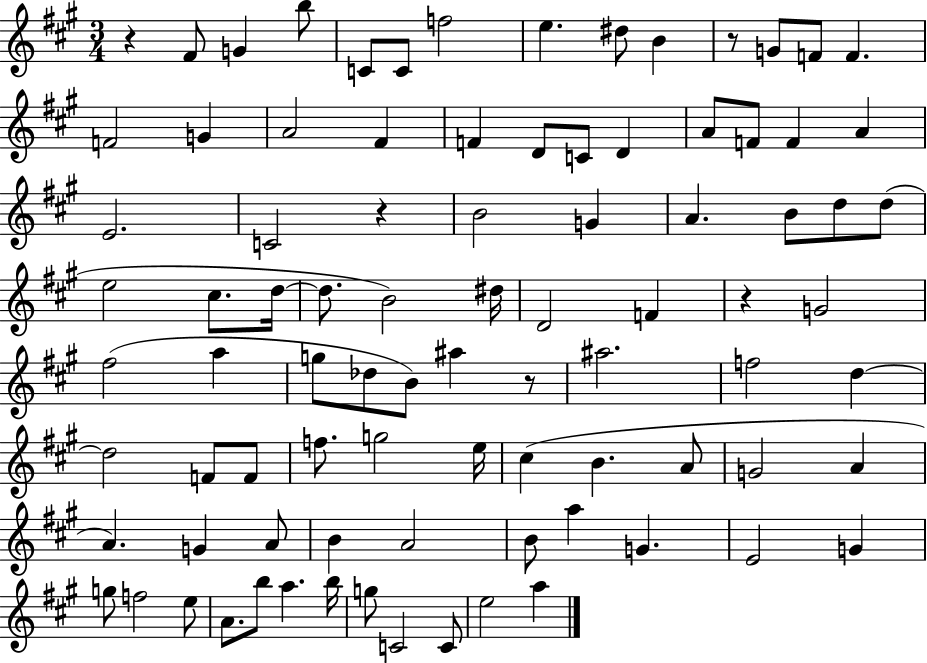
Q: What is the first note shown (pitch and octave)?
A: F#4